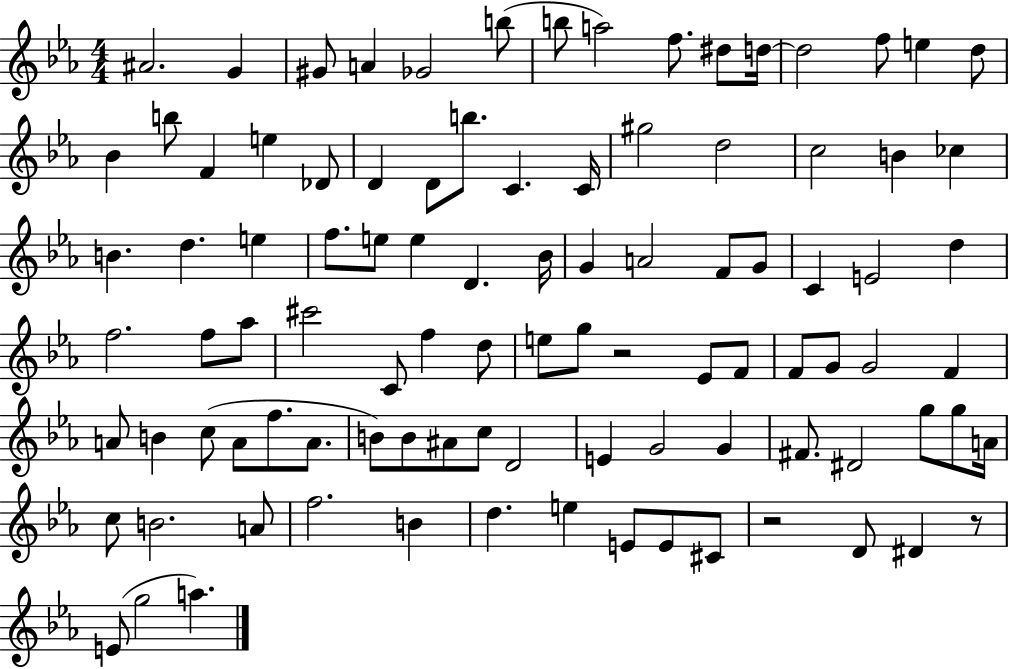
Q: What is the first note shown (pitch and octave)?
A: A#4